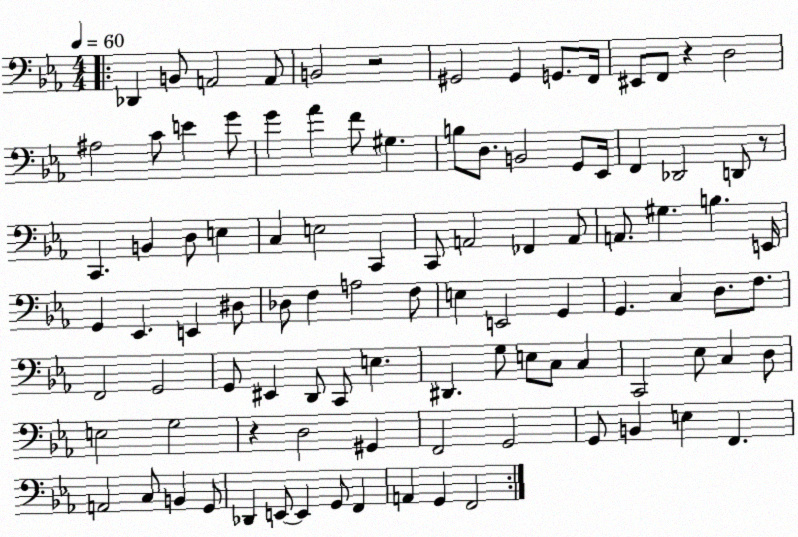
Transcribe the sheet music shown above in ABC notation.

X:1
T:
M:4/4
L:1/8
Q:1/4=60
K:Eb clef=bass
|: _D,,2 =B,, =A,,4 =A,, | =B,,4 z4 | ^G,,4 ^G,,2 =G,,3/2 F,,/2 | ^E,, F,, z2 D,4 |
^A,4 C =E2 G | G2 A2 F ^G,3 | =B, D,3/2 =B,,4 G,, E,,/2 | F,,2 _D,,4 =D,, z |
C,,3 =B,,2 D, =E,2 | C,2 =E,4 C,,2 | C,, =A,,4 _F,,2 =A,, | =A,,3/2 ^G,3 =B,3 =E,,/2 |
G,,2 E,,3 =E,,2 ^D, | _D, F,2 =A,4 F, | =E,2 =E,,4 G,,2 | G,,3 C,2 D,3/2 F,3/2 |
F,,4 G,,4 | G,, ^E,,2 D,, C,, =E,3 | ^D,,3 G, =E, C, C,2 | C,,4 E, C,2 D, |
=E,4 G,4 | z2 D,4 ^G,,2 | F,,4 G,,4 | G,, =B,,2 =E,2 F,,3 |
=A,,4 C, =B,,2 G,, | _D,,2 =E,,- =E,,2 G,, F,,2 | =A,,2 G,,2 F,,4 :|